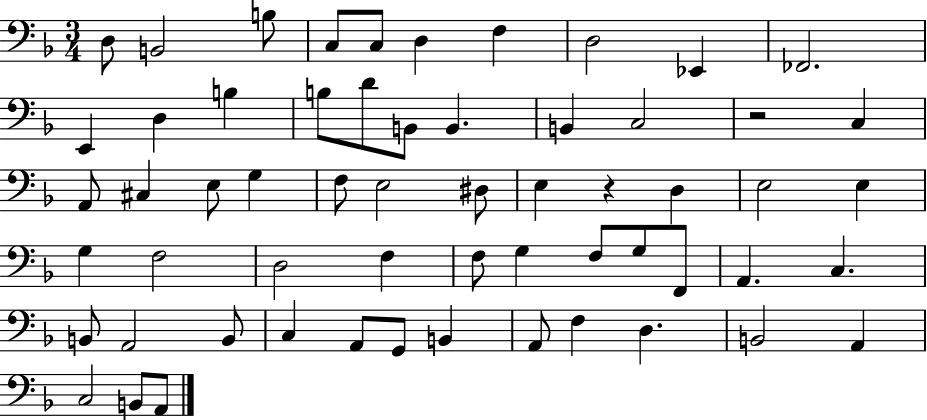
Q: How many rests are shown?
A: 2